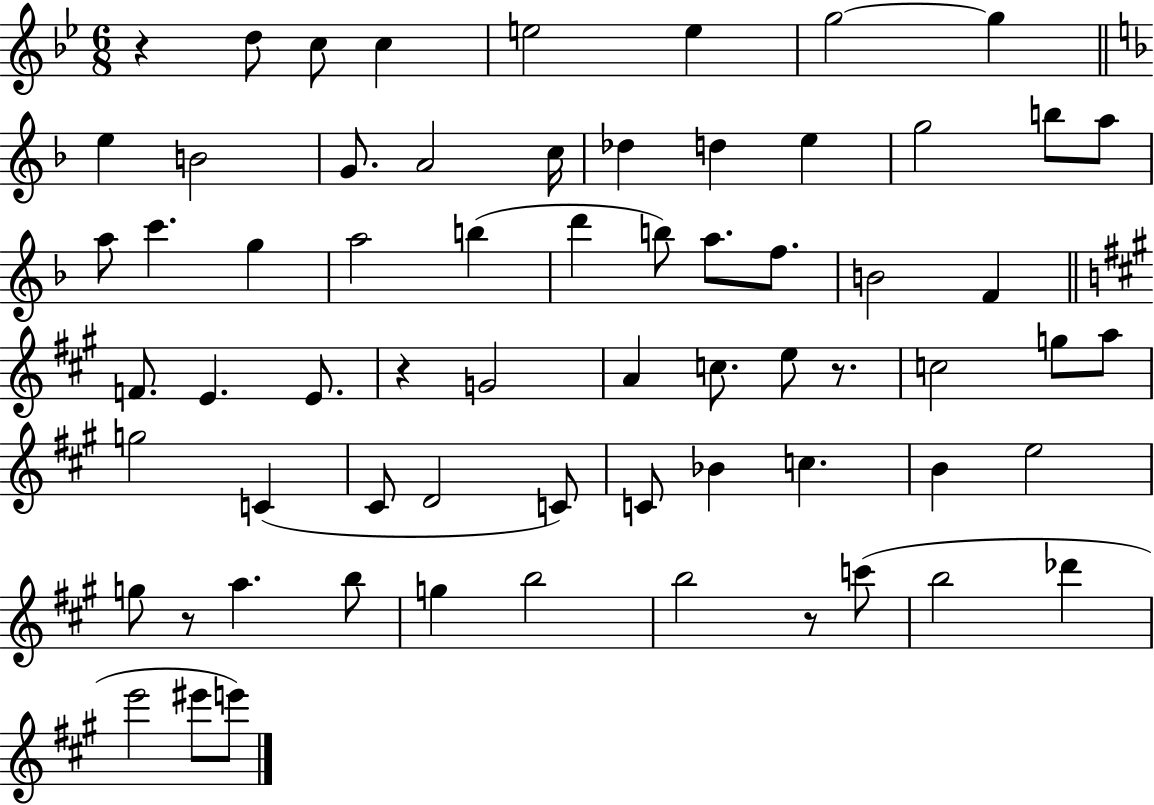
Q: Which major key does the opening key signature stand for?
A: Bb major